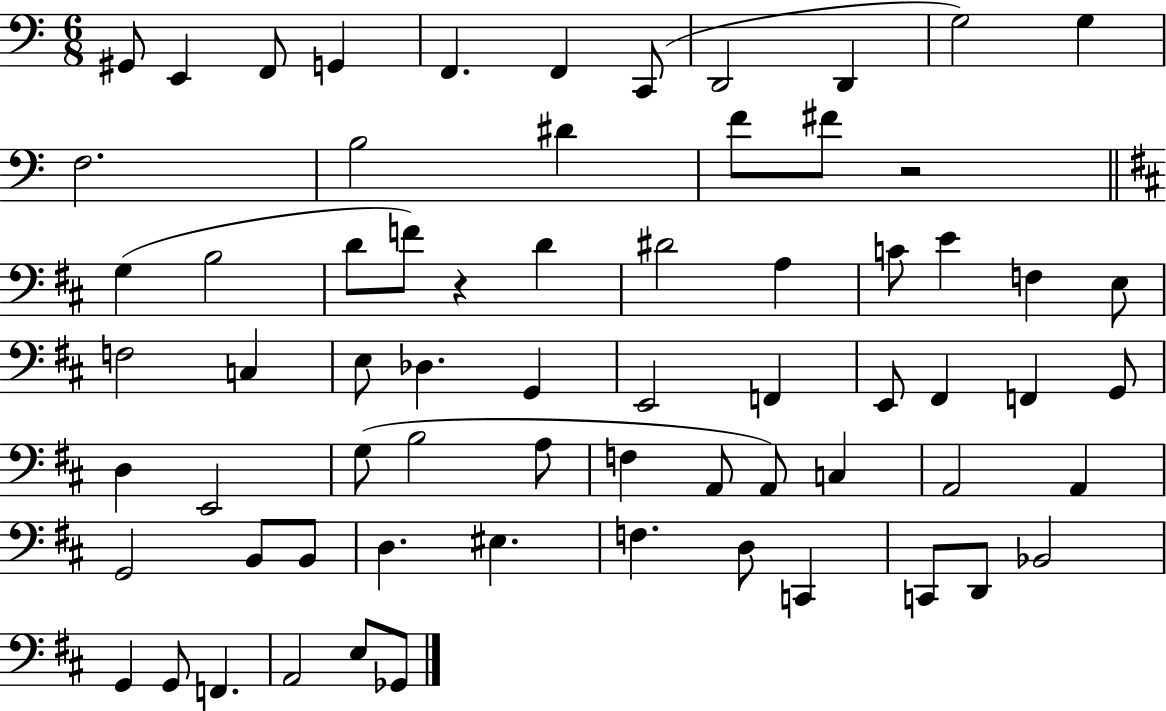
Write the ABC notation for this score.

X:1
T:
M:6/8
L:1/8
K:C clef=bass
^G,, E,,2 F,, =G,,2 | F,,3 F,,2 (C,, | D,,4 D,,2 | G,4) G,2 |
F,6 | B,4 ^D2 | F ^F z4 ||
K:Bm clef=bass
(G,2 B,4 | D =F) z2 D2 | ^D4 A,2 | =C E2 =F,2 E, |
=F,4 =C,2 | E, _D,3 G,,2 | E,,4 =F,,2 | E,, F,,2 =F,,2 G,, |
D,2 E,,4 | (G, B,4 A, | =F,2 A,, A,,) =C,2 | A,,4 A,,2 |
G,,4 B,, B,, | D,3 ^E,3 | =F,3 D, =C,,2 | =C,, D,, _B,,4 |
G,,2 G,, =F,,3 | A,,4 E, _G,, |]